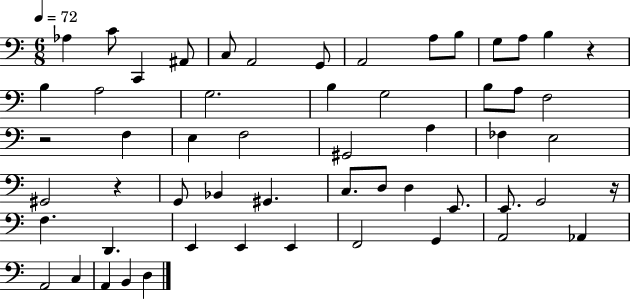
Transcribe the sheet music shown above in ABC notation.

X:1
T:
M:6/8
L:1/8
Q:1/4=72
K:C clef=bass
_A,2 C C,,2 ^A,, | C, A,,4 G,, | A,,4 A, B, | G, A, B,2 z2 |
B,2 A,4 | G,6 | B,2 G,4 | B, A, F,4 |
z4 F,2 | E,2 F,4 | ^G,,4 A,2 | _F,2 E,4 |
^G,,4 z2 | G,, _B,,2 ^G,,3 | C,3/2 D, D,2 E,,3/2 | E,,3/2 G,,4 z/2 |
F,3 D,,3 | E,,2 E,,2 E,,2 | F,,4 G,,2 | A,,4 _A,,2 |
A,,4 C,2 | A,,2 B,,2 D,2 |]